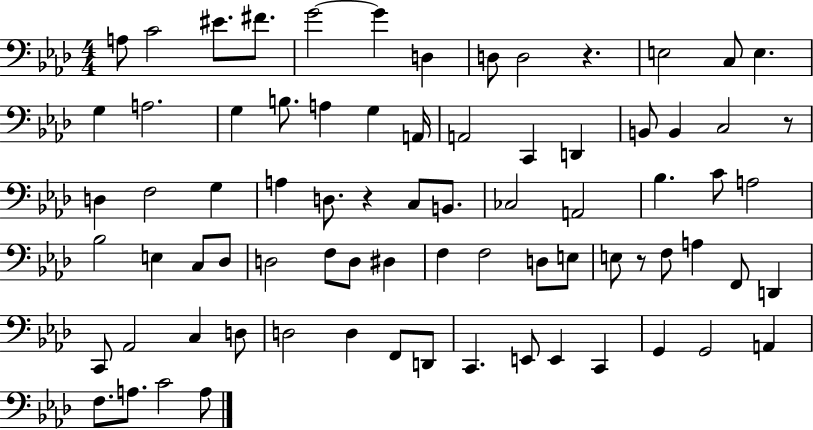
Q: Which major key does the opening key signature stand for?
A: Ab major